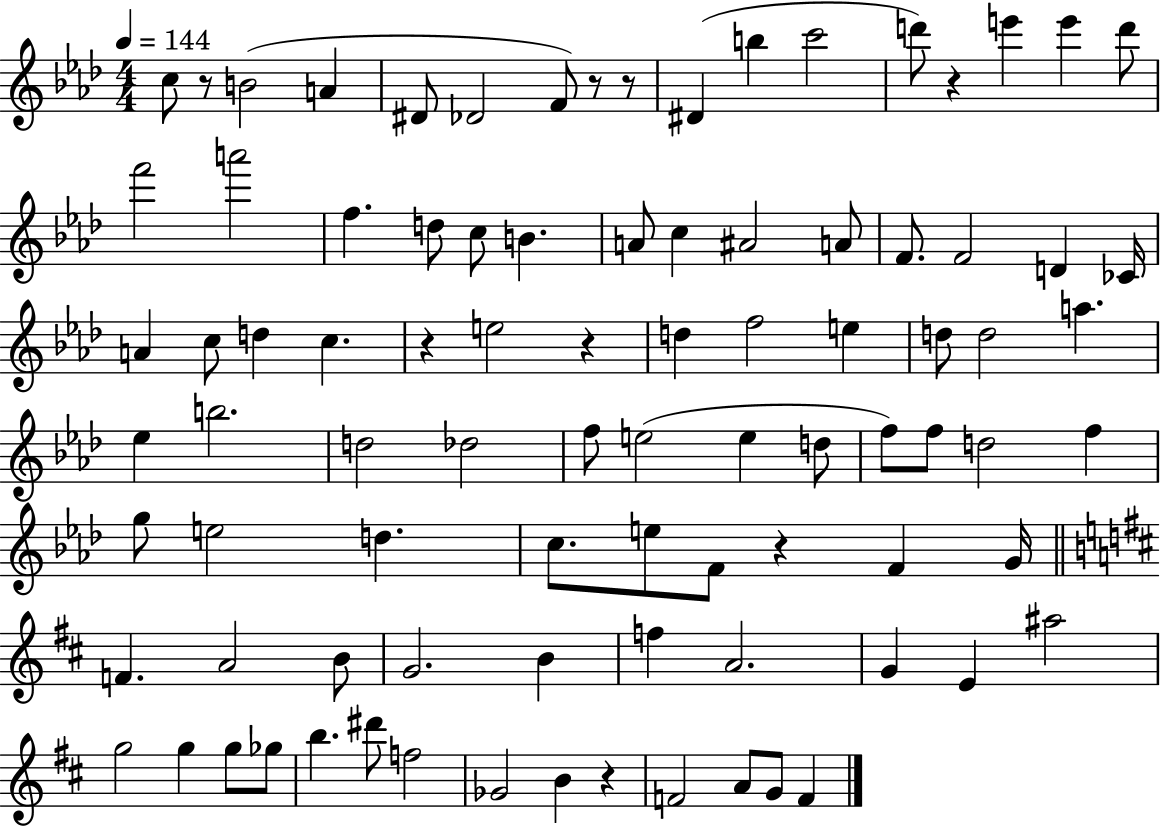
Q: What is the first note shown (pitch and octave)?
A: C5